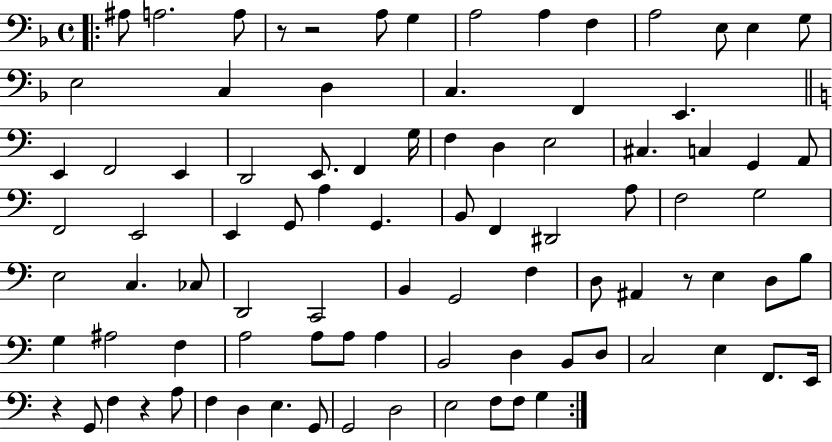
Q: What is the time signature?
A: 4/4